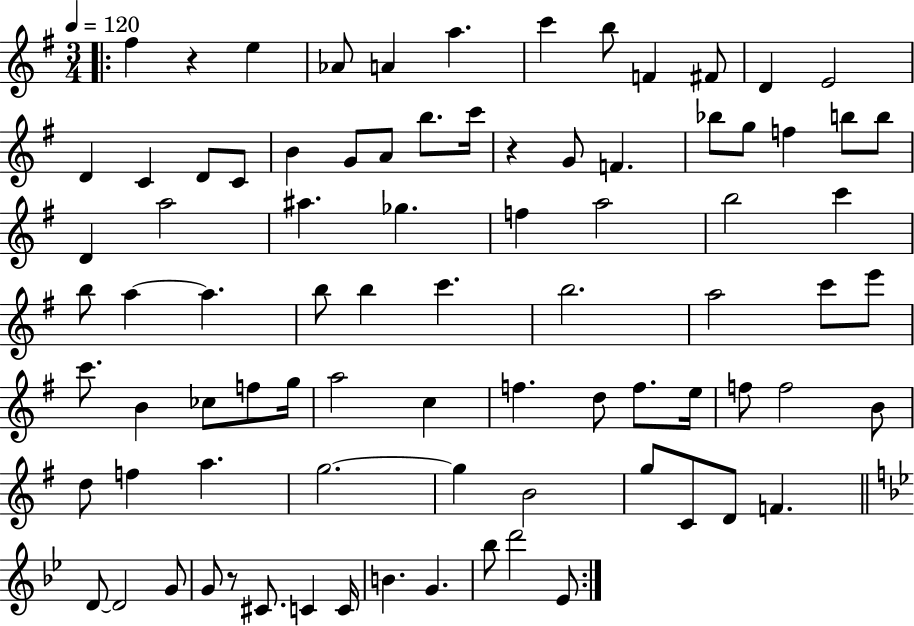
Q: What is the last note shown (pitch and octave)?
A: Eb4